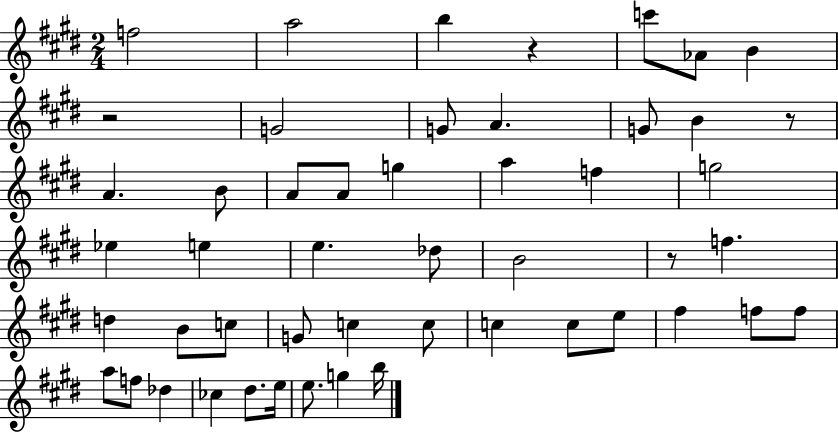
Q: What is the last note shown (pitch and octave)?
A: B5